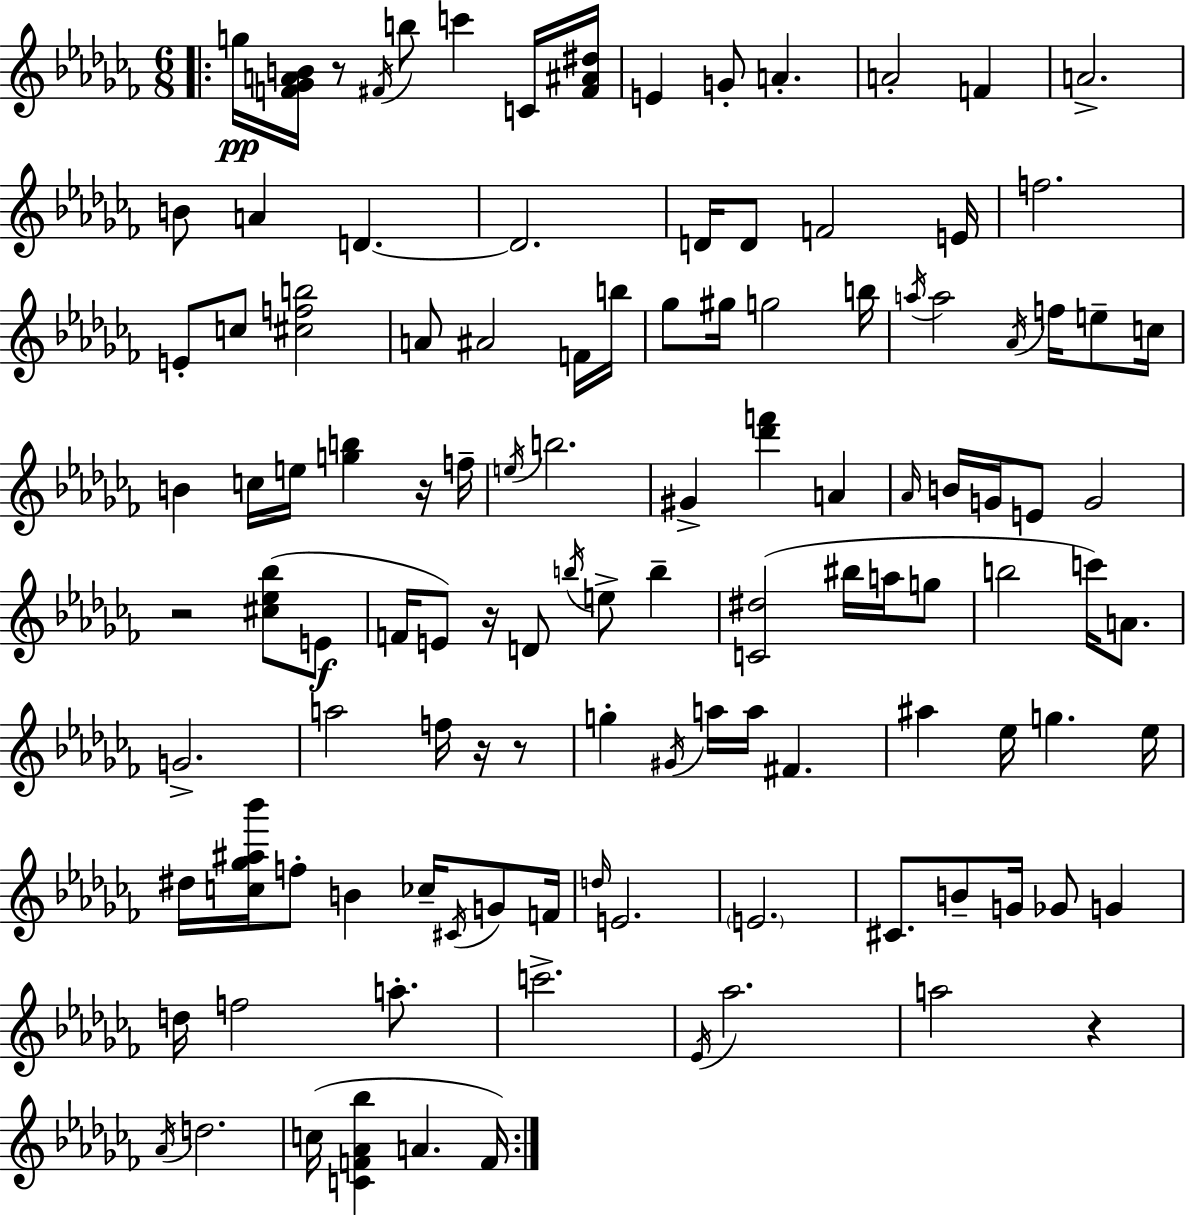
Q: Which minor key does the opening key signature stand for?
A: Ab minor